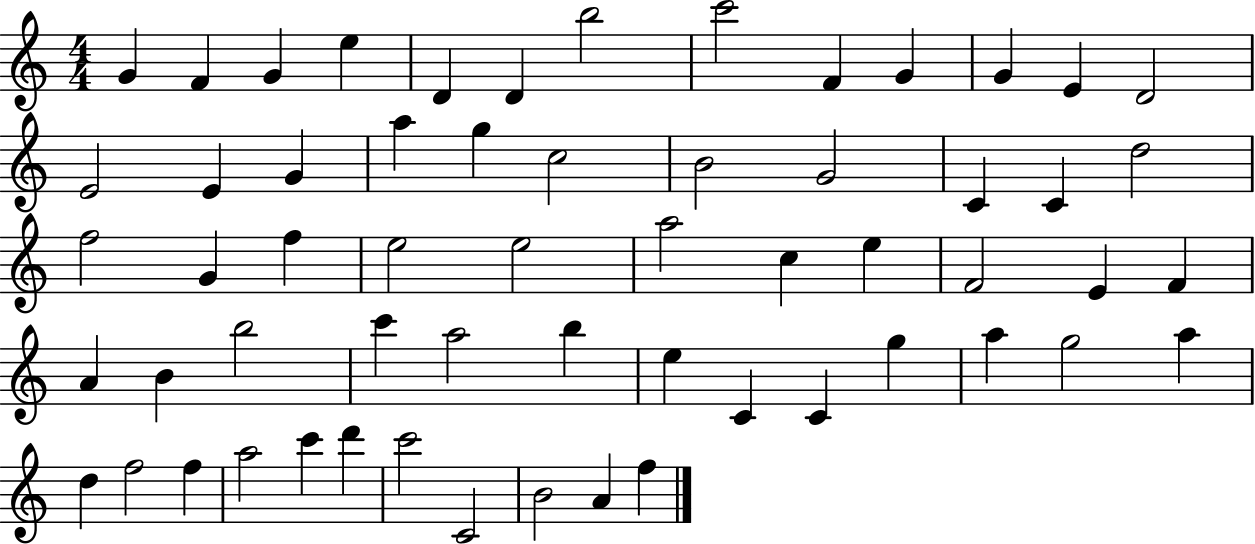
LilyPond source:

{
  \clef treble
  \numericTimeSignature
  \time 4/4
  \key c \major
  g'4 f'4 g'4 e''4 | d'4 d'4 b''2 | c'''2 f'4 g'4 | g'4 e'4 d'2 | \break e'2 e'4 g'4 | a''4 g''4 c''2 | b'2 g'2 | c'4 c'4 d''2 | \break f''2 g'4 f''4 | e''2 e''2 | a''2 c''4 e''4 | f'2 e'4 f'4 | \break a'4 b'4 b''2 | c'''4 a''2 b''4 | e''4 c'4 c'4 g''4 | a''4 g''2 a''4 | \break d''4 f''2 f''4 | a''2 c'''4 d'''4 | c'''2 c'2 | b'2 a'4 f''4 | \break \bar "|."
}